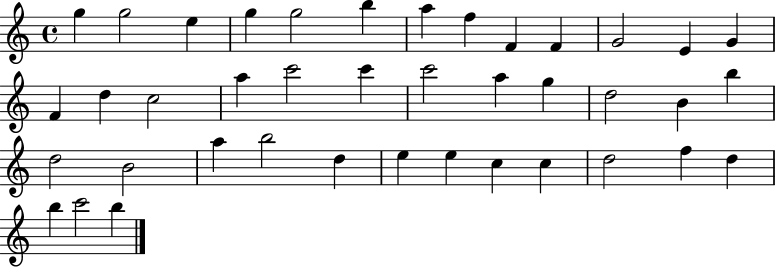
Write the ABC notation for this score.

X:1
T:
M:C
L:1/8
K:C
g2 g4 e2 | g2 g4 b2 | a2 f2 F2 F2 | G4 E2 G2 |
F2 d2 c4 | a2 c'4 c'2 | c'4 a2 g2 | d4 B2 b2 |
d4 B4 | a2 b4 d2 | e2 e2 c2 c2 | d4 f2 d2 |
b2 c'4 b2 |]